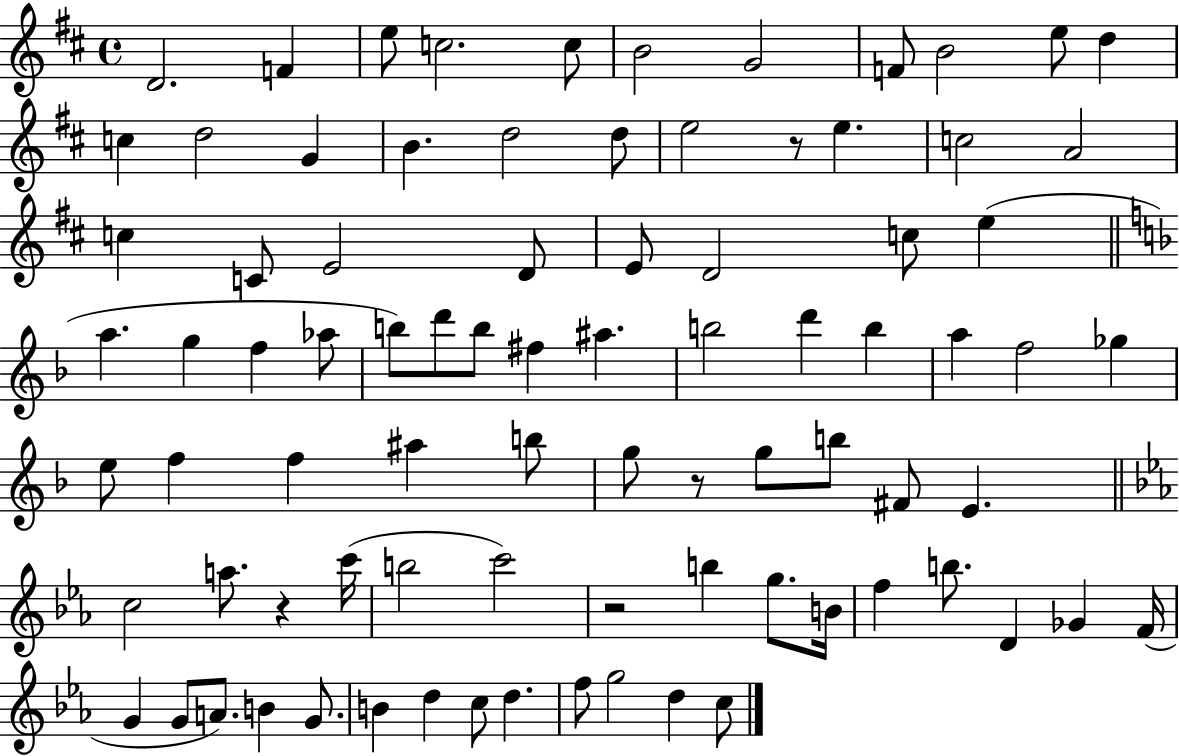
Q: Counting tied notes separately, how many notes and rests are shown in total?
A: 84